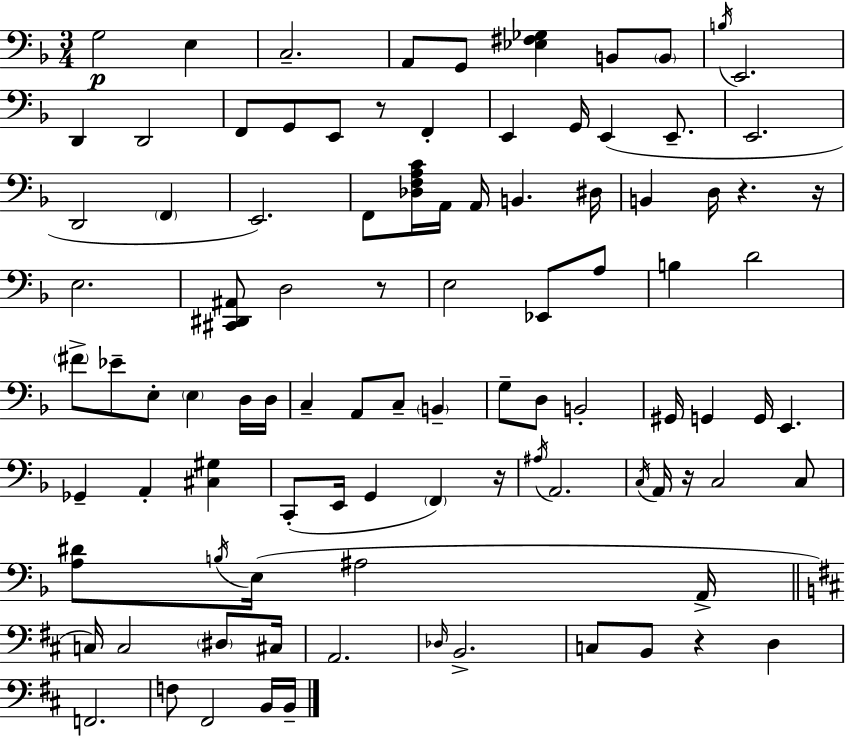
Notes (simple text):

G3/h E3/q C3/h. A2/e G2/e [Eb3,F#3,Gb3]/q B2/e B2/e {B3/s} E2/h. D2/q D2/h F2/e G2/e E2/e R/e F2/q E2/q G2/s E2/q E2/e. E2/h. D2/h F2/q E2/h. F2/e [Db3,F3,A3,C4]/s A2/s A2/s B2/q. D#3/s B2/q D3/s R/q. R/s E3/h. [C#2,D#2,A#2]/e D3/h R/e E3/h Eb2/e A3/e B3/q D4/h F#4/e Eb4/e E3/e E3/q D3/s D3/s C3/q A2/e C3/e B2/q G3/e D3/e B2/h G#2/s G2/q G2/s E2/q. Gb2/q A2/q [C#3,G#3]/q C2/e E2/s G2/q F2/q R/s {A#3/s} A2/h. {C3/s} A2/s R/s C3/h C3/e [A3,D#4]/e {B3/s} E3/s A#3/h A2/s C3/s C3/h D#3/e C#3/s A2/h. {Db3/s} B2/h. C3/e B2/e R/q D3/q F2/h. F3/e F#2/h B2/s B2/s